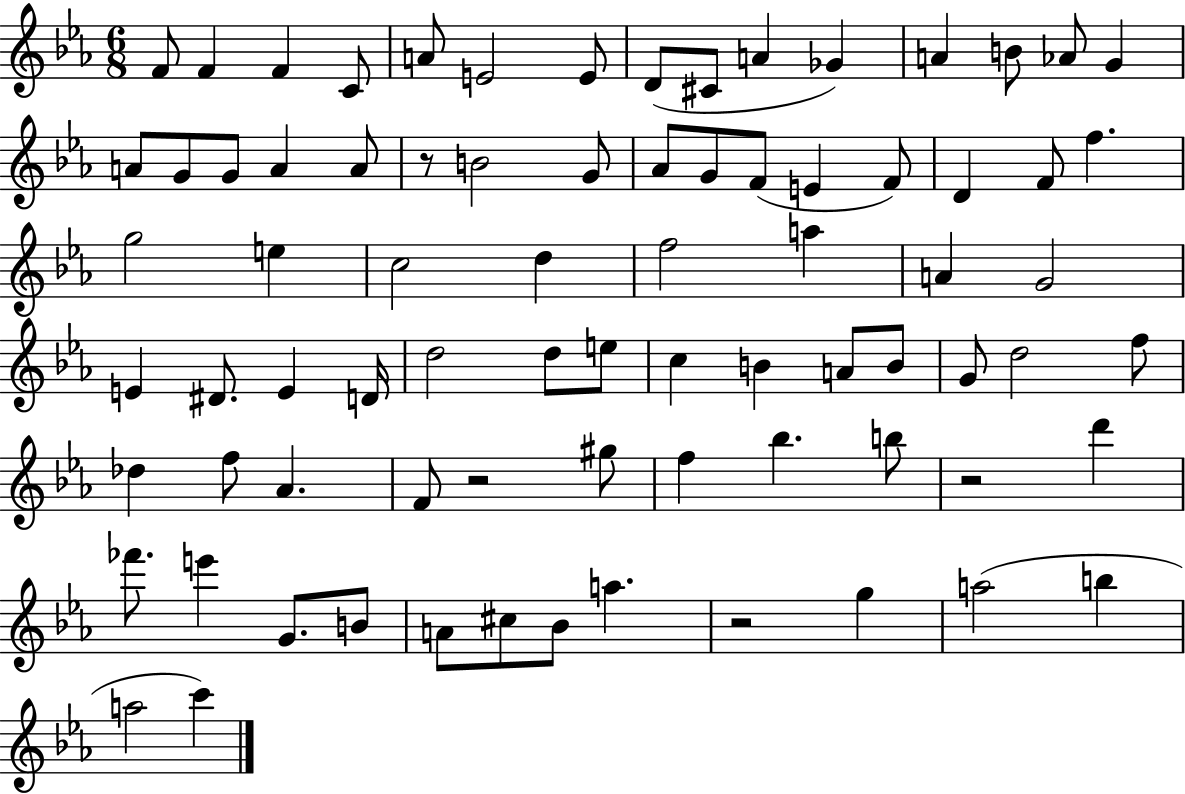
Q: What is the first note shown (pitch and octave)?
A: F4